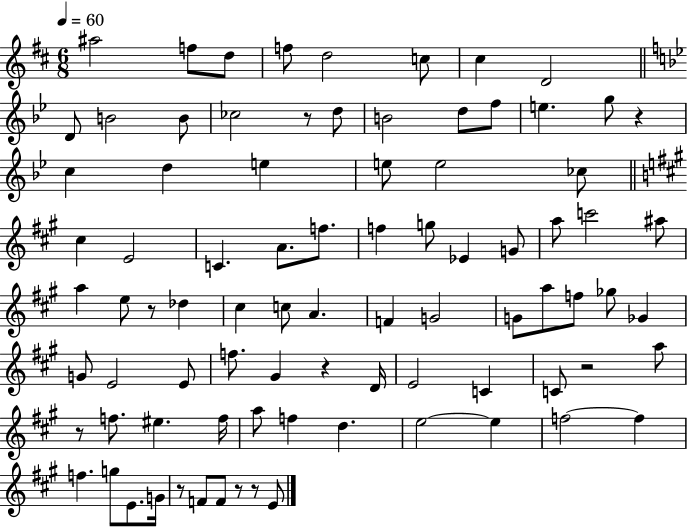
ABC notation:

X:1
T:
M:6/8
L:1/8
Q:1/4=60
K:D
^a4 =f d | =f d4 =c | c2 D4 ||
K:Bb
D =B4 =B | _c4 z d | =B4 d f | =e3 g z2 |
c2 d2 =e2 | =e =e4 _c ||
K:A
c2 E4 | =C3 A3/2 =f3/2 | =f2 =g _E2 =G | a =c'4 ^a |
a2 e z _d2 | c2 =c A3 | =F2 =G4 | =G a =f _g _G2 |
=G E4 E | =f3/2 G2 z2 D/2 | E4 =C2 | =C z4 a |
z =f3/2 ^e3 =f/2 | a =f2 d3 | e4- e2 | =f4- =f2 |
=f3 =g E3/2 =G/2 | z =F =F z z E |]